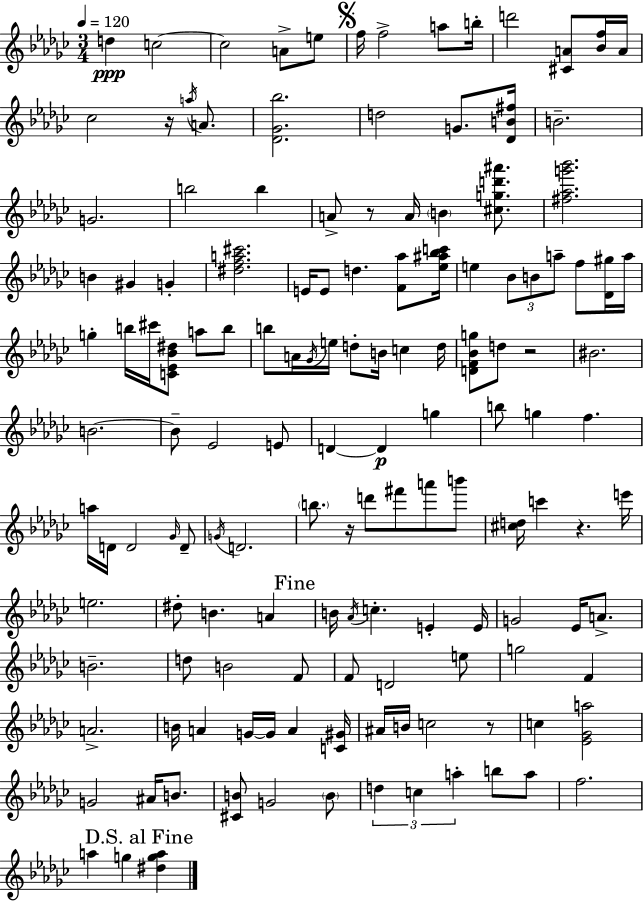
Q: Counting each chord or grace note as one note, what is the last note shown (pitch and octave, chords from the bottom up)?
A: [D#5,G5,A5]